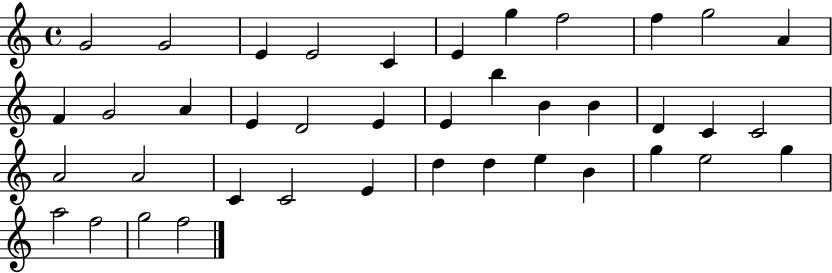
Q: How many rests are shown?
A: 0